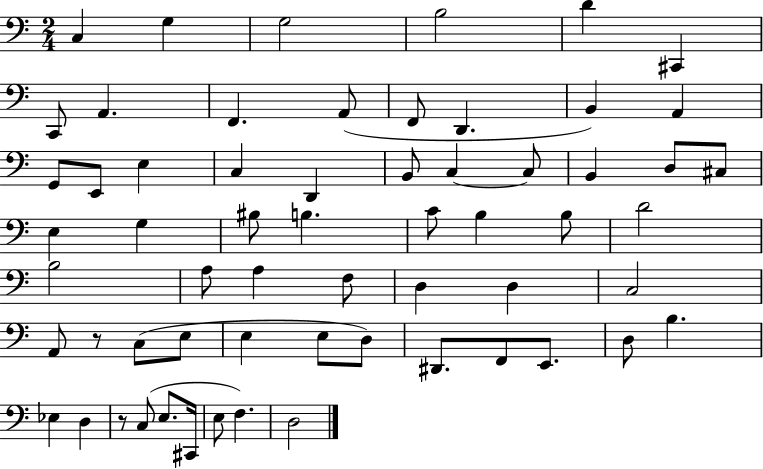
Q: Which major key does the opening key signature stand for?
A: C major